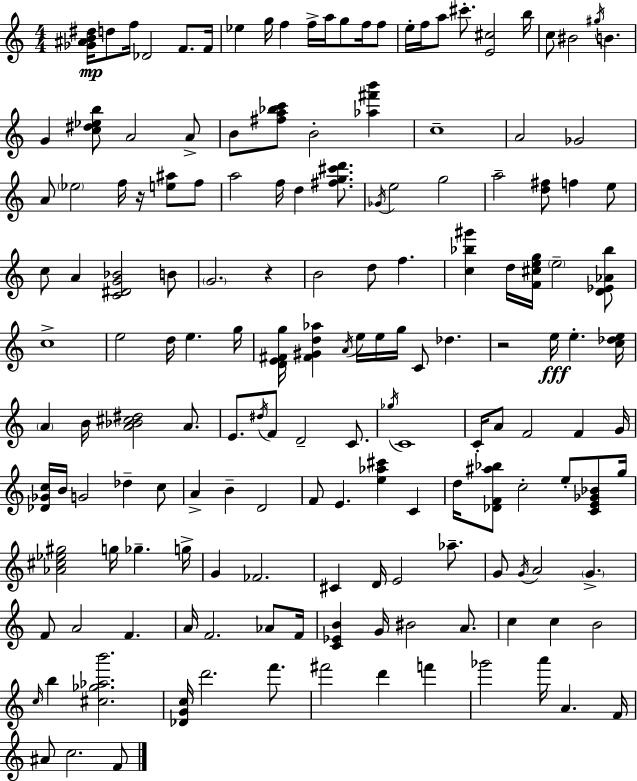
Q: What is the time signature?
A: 4/4